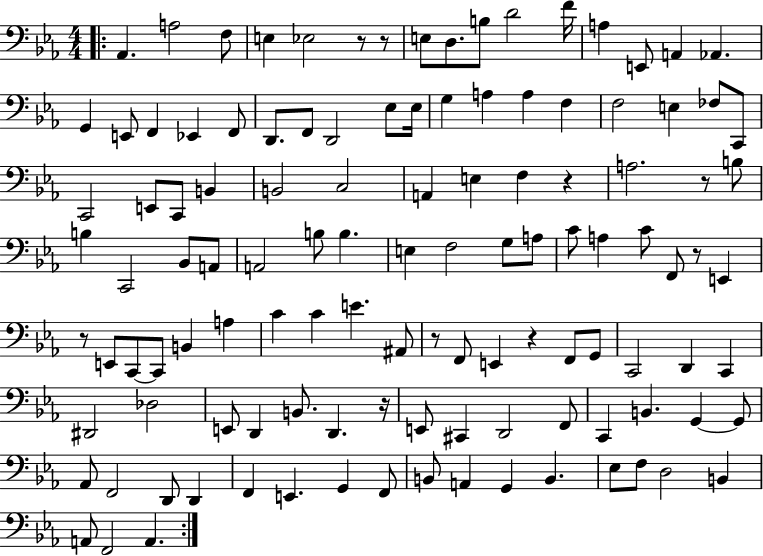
Ab2/q. A3/h F3/e E3/q Eb3/h R/e R/e E3/e D3/e. B3/e D4/h F4/s A3/q E2/e A2/q Ab2/q. G2/q E2/e F2/q Eb2/q F2/e D2/e. F2/e D2/h Eb3/e Eb3/s G3/q A3/q A3/q F3/q F3/h E3/q Fb3/e C2/e C2/h E2/e C2/e B2/q B2/h C3/h A2/q E3/q F3/q R/q A3/h. R/e B3/e B3/q C2/h Bb2/e A2/e A2/h B3/e B3/q. E3/q F3/h G3/e A3/e C4/e A3/q C4/e F2/e R/e E2/q R/e E2/e C2/e C2/e B2/q A3/q C4/q C4/q E4/q. A#2/e R/e F2/e E2/q R/q F2/e G2/e C2/h D2/q C2/q D#2/h Db3/h E2/e D2/q B2/e. D2/q. R/s E2/e C#2/q D2/h F2/e C2/q B2/q. G2/q G2/e Ab2/e F2/h D2/e D2/q F2/q E2/q. G2/q F2/e B2/e A2/q G2/q B2/q. Eb3/e F3/e D3/h B2/q A2/e F2/h A2/q.